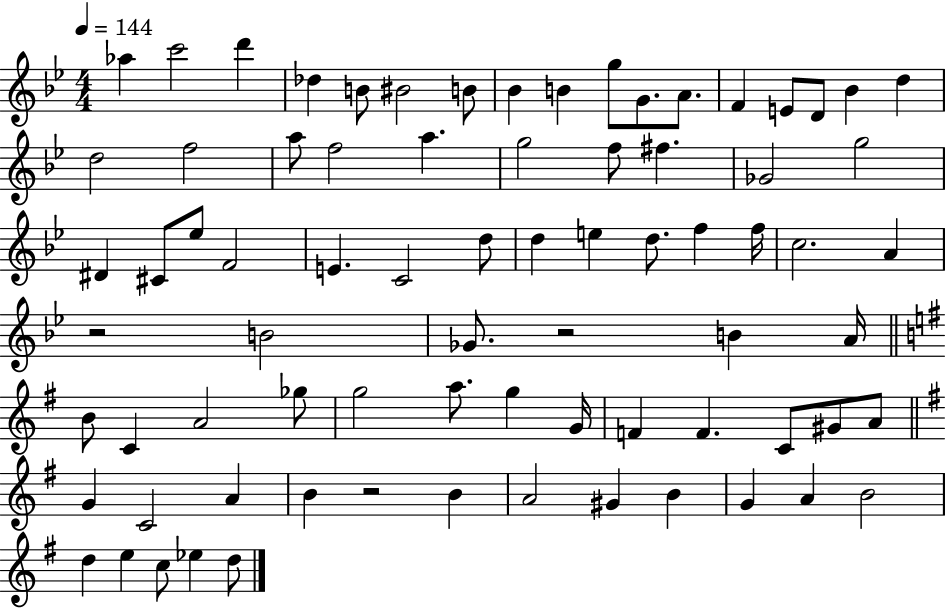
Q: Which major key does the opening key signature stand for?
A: Bb major